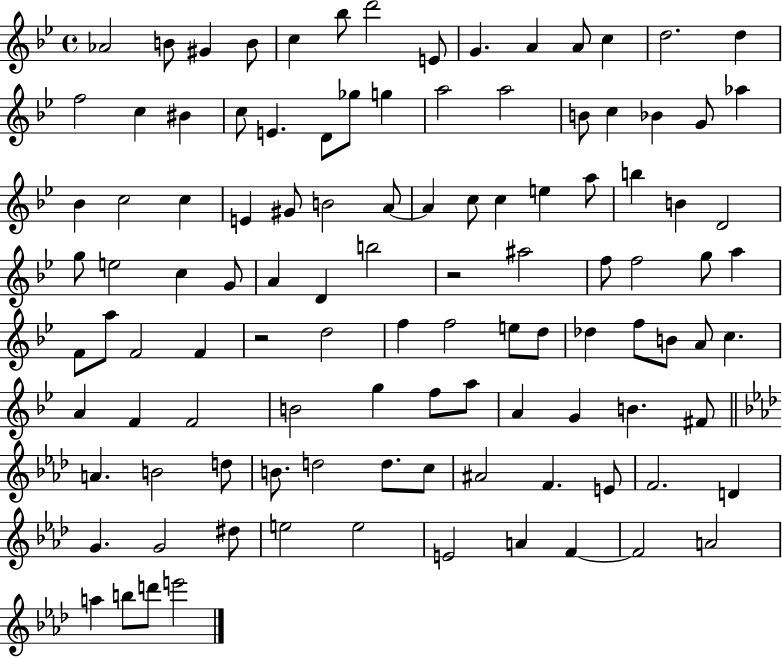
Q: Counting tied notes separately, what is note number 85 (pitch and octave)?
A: B4